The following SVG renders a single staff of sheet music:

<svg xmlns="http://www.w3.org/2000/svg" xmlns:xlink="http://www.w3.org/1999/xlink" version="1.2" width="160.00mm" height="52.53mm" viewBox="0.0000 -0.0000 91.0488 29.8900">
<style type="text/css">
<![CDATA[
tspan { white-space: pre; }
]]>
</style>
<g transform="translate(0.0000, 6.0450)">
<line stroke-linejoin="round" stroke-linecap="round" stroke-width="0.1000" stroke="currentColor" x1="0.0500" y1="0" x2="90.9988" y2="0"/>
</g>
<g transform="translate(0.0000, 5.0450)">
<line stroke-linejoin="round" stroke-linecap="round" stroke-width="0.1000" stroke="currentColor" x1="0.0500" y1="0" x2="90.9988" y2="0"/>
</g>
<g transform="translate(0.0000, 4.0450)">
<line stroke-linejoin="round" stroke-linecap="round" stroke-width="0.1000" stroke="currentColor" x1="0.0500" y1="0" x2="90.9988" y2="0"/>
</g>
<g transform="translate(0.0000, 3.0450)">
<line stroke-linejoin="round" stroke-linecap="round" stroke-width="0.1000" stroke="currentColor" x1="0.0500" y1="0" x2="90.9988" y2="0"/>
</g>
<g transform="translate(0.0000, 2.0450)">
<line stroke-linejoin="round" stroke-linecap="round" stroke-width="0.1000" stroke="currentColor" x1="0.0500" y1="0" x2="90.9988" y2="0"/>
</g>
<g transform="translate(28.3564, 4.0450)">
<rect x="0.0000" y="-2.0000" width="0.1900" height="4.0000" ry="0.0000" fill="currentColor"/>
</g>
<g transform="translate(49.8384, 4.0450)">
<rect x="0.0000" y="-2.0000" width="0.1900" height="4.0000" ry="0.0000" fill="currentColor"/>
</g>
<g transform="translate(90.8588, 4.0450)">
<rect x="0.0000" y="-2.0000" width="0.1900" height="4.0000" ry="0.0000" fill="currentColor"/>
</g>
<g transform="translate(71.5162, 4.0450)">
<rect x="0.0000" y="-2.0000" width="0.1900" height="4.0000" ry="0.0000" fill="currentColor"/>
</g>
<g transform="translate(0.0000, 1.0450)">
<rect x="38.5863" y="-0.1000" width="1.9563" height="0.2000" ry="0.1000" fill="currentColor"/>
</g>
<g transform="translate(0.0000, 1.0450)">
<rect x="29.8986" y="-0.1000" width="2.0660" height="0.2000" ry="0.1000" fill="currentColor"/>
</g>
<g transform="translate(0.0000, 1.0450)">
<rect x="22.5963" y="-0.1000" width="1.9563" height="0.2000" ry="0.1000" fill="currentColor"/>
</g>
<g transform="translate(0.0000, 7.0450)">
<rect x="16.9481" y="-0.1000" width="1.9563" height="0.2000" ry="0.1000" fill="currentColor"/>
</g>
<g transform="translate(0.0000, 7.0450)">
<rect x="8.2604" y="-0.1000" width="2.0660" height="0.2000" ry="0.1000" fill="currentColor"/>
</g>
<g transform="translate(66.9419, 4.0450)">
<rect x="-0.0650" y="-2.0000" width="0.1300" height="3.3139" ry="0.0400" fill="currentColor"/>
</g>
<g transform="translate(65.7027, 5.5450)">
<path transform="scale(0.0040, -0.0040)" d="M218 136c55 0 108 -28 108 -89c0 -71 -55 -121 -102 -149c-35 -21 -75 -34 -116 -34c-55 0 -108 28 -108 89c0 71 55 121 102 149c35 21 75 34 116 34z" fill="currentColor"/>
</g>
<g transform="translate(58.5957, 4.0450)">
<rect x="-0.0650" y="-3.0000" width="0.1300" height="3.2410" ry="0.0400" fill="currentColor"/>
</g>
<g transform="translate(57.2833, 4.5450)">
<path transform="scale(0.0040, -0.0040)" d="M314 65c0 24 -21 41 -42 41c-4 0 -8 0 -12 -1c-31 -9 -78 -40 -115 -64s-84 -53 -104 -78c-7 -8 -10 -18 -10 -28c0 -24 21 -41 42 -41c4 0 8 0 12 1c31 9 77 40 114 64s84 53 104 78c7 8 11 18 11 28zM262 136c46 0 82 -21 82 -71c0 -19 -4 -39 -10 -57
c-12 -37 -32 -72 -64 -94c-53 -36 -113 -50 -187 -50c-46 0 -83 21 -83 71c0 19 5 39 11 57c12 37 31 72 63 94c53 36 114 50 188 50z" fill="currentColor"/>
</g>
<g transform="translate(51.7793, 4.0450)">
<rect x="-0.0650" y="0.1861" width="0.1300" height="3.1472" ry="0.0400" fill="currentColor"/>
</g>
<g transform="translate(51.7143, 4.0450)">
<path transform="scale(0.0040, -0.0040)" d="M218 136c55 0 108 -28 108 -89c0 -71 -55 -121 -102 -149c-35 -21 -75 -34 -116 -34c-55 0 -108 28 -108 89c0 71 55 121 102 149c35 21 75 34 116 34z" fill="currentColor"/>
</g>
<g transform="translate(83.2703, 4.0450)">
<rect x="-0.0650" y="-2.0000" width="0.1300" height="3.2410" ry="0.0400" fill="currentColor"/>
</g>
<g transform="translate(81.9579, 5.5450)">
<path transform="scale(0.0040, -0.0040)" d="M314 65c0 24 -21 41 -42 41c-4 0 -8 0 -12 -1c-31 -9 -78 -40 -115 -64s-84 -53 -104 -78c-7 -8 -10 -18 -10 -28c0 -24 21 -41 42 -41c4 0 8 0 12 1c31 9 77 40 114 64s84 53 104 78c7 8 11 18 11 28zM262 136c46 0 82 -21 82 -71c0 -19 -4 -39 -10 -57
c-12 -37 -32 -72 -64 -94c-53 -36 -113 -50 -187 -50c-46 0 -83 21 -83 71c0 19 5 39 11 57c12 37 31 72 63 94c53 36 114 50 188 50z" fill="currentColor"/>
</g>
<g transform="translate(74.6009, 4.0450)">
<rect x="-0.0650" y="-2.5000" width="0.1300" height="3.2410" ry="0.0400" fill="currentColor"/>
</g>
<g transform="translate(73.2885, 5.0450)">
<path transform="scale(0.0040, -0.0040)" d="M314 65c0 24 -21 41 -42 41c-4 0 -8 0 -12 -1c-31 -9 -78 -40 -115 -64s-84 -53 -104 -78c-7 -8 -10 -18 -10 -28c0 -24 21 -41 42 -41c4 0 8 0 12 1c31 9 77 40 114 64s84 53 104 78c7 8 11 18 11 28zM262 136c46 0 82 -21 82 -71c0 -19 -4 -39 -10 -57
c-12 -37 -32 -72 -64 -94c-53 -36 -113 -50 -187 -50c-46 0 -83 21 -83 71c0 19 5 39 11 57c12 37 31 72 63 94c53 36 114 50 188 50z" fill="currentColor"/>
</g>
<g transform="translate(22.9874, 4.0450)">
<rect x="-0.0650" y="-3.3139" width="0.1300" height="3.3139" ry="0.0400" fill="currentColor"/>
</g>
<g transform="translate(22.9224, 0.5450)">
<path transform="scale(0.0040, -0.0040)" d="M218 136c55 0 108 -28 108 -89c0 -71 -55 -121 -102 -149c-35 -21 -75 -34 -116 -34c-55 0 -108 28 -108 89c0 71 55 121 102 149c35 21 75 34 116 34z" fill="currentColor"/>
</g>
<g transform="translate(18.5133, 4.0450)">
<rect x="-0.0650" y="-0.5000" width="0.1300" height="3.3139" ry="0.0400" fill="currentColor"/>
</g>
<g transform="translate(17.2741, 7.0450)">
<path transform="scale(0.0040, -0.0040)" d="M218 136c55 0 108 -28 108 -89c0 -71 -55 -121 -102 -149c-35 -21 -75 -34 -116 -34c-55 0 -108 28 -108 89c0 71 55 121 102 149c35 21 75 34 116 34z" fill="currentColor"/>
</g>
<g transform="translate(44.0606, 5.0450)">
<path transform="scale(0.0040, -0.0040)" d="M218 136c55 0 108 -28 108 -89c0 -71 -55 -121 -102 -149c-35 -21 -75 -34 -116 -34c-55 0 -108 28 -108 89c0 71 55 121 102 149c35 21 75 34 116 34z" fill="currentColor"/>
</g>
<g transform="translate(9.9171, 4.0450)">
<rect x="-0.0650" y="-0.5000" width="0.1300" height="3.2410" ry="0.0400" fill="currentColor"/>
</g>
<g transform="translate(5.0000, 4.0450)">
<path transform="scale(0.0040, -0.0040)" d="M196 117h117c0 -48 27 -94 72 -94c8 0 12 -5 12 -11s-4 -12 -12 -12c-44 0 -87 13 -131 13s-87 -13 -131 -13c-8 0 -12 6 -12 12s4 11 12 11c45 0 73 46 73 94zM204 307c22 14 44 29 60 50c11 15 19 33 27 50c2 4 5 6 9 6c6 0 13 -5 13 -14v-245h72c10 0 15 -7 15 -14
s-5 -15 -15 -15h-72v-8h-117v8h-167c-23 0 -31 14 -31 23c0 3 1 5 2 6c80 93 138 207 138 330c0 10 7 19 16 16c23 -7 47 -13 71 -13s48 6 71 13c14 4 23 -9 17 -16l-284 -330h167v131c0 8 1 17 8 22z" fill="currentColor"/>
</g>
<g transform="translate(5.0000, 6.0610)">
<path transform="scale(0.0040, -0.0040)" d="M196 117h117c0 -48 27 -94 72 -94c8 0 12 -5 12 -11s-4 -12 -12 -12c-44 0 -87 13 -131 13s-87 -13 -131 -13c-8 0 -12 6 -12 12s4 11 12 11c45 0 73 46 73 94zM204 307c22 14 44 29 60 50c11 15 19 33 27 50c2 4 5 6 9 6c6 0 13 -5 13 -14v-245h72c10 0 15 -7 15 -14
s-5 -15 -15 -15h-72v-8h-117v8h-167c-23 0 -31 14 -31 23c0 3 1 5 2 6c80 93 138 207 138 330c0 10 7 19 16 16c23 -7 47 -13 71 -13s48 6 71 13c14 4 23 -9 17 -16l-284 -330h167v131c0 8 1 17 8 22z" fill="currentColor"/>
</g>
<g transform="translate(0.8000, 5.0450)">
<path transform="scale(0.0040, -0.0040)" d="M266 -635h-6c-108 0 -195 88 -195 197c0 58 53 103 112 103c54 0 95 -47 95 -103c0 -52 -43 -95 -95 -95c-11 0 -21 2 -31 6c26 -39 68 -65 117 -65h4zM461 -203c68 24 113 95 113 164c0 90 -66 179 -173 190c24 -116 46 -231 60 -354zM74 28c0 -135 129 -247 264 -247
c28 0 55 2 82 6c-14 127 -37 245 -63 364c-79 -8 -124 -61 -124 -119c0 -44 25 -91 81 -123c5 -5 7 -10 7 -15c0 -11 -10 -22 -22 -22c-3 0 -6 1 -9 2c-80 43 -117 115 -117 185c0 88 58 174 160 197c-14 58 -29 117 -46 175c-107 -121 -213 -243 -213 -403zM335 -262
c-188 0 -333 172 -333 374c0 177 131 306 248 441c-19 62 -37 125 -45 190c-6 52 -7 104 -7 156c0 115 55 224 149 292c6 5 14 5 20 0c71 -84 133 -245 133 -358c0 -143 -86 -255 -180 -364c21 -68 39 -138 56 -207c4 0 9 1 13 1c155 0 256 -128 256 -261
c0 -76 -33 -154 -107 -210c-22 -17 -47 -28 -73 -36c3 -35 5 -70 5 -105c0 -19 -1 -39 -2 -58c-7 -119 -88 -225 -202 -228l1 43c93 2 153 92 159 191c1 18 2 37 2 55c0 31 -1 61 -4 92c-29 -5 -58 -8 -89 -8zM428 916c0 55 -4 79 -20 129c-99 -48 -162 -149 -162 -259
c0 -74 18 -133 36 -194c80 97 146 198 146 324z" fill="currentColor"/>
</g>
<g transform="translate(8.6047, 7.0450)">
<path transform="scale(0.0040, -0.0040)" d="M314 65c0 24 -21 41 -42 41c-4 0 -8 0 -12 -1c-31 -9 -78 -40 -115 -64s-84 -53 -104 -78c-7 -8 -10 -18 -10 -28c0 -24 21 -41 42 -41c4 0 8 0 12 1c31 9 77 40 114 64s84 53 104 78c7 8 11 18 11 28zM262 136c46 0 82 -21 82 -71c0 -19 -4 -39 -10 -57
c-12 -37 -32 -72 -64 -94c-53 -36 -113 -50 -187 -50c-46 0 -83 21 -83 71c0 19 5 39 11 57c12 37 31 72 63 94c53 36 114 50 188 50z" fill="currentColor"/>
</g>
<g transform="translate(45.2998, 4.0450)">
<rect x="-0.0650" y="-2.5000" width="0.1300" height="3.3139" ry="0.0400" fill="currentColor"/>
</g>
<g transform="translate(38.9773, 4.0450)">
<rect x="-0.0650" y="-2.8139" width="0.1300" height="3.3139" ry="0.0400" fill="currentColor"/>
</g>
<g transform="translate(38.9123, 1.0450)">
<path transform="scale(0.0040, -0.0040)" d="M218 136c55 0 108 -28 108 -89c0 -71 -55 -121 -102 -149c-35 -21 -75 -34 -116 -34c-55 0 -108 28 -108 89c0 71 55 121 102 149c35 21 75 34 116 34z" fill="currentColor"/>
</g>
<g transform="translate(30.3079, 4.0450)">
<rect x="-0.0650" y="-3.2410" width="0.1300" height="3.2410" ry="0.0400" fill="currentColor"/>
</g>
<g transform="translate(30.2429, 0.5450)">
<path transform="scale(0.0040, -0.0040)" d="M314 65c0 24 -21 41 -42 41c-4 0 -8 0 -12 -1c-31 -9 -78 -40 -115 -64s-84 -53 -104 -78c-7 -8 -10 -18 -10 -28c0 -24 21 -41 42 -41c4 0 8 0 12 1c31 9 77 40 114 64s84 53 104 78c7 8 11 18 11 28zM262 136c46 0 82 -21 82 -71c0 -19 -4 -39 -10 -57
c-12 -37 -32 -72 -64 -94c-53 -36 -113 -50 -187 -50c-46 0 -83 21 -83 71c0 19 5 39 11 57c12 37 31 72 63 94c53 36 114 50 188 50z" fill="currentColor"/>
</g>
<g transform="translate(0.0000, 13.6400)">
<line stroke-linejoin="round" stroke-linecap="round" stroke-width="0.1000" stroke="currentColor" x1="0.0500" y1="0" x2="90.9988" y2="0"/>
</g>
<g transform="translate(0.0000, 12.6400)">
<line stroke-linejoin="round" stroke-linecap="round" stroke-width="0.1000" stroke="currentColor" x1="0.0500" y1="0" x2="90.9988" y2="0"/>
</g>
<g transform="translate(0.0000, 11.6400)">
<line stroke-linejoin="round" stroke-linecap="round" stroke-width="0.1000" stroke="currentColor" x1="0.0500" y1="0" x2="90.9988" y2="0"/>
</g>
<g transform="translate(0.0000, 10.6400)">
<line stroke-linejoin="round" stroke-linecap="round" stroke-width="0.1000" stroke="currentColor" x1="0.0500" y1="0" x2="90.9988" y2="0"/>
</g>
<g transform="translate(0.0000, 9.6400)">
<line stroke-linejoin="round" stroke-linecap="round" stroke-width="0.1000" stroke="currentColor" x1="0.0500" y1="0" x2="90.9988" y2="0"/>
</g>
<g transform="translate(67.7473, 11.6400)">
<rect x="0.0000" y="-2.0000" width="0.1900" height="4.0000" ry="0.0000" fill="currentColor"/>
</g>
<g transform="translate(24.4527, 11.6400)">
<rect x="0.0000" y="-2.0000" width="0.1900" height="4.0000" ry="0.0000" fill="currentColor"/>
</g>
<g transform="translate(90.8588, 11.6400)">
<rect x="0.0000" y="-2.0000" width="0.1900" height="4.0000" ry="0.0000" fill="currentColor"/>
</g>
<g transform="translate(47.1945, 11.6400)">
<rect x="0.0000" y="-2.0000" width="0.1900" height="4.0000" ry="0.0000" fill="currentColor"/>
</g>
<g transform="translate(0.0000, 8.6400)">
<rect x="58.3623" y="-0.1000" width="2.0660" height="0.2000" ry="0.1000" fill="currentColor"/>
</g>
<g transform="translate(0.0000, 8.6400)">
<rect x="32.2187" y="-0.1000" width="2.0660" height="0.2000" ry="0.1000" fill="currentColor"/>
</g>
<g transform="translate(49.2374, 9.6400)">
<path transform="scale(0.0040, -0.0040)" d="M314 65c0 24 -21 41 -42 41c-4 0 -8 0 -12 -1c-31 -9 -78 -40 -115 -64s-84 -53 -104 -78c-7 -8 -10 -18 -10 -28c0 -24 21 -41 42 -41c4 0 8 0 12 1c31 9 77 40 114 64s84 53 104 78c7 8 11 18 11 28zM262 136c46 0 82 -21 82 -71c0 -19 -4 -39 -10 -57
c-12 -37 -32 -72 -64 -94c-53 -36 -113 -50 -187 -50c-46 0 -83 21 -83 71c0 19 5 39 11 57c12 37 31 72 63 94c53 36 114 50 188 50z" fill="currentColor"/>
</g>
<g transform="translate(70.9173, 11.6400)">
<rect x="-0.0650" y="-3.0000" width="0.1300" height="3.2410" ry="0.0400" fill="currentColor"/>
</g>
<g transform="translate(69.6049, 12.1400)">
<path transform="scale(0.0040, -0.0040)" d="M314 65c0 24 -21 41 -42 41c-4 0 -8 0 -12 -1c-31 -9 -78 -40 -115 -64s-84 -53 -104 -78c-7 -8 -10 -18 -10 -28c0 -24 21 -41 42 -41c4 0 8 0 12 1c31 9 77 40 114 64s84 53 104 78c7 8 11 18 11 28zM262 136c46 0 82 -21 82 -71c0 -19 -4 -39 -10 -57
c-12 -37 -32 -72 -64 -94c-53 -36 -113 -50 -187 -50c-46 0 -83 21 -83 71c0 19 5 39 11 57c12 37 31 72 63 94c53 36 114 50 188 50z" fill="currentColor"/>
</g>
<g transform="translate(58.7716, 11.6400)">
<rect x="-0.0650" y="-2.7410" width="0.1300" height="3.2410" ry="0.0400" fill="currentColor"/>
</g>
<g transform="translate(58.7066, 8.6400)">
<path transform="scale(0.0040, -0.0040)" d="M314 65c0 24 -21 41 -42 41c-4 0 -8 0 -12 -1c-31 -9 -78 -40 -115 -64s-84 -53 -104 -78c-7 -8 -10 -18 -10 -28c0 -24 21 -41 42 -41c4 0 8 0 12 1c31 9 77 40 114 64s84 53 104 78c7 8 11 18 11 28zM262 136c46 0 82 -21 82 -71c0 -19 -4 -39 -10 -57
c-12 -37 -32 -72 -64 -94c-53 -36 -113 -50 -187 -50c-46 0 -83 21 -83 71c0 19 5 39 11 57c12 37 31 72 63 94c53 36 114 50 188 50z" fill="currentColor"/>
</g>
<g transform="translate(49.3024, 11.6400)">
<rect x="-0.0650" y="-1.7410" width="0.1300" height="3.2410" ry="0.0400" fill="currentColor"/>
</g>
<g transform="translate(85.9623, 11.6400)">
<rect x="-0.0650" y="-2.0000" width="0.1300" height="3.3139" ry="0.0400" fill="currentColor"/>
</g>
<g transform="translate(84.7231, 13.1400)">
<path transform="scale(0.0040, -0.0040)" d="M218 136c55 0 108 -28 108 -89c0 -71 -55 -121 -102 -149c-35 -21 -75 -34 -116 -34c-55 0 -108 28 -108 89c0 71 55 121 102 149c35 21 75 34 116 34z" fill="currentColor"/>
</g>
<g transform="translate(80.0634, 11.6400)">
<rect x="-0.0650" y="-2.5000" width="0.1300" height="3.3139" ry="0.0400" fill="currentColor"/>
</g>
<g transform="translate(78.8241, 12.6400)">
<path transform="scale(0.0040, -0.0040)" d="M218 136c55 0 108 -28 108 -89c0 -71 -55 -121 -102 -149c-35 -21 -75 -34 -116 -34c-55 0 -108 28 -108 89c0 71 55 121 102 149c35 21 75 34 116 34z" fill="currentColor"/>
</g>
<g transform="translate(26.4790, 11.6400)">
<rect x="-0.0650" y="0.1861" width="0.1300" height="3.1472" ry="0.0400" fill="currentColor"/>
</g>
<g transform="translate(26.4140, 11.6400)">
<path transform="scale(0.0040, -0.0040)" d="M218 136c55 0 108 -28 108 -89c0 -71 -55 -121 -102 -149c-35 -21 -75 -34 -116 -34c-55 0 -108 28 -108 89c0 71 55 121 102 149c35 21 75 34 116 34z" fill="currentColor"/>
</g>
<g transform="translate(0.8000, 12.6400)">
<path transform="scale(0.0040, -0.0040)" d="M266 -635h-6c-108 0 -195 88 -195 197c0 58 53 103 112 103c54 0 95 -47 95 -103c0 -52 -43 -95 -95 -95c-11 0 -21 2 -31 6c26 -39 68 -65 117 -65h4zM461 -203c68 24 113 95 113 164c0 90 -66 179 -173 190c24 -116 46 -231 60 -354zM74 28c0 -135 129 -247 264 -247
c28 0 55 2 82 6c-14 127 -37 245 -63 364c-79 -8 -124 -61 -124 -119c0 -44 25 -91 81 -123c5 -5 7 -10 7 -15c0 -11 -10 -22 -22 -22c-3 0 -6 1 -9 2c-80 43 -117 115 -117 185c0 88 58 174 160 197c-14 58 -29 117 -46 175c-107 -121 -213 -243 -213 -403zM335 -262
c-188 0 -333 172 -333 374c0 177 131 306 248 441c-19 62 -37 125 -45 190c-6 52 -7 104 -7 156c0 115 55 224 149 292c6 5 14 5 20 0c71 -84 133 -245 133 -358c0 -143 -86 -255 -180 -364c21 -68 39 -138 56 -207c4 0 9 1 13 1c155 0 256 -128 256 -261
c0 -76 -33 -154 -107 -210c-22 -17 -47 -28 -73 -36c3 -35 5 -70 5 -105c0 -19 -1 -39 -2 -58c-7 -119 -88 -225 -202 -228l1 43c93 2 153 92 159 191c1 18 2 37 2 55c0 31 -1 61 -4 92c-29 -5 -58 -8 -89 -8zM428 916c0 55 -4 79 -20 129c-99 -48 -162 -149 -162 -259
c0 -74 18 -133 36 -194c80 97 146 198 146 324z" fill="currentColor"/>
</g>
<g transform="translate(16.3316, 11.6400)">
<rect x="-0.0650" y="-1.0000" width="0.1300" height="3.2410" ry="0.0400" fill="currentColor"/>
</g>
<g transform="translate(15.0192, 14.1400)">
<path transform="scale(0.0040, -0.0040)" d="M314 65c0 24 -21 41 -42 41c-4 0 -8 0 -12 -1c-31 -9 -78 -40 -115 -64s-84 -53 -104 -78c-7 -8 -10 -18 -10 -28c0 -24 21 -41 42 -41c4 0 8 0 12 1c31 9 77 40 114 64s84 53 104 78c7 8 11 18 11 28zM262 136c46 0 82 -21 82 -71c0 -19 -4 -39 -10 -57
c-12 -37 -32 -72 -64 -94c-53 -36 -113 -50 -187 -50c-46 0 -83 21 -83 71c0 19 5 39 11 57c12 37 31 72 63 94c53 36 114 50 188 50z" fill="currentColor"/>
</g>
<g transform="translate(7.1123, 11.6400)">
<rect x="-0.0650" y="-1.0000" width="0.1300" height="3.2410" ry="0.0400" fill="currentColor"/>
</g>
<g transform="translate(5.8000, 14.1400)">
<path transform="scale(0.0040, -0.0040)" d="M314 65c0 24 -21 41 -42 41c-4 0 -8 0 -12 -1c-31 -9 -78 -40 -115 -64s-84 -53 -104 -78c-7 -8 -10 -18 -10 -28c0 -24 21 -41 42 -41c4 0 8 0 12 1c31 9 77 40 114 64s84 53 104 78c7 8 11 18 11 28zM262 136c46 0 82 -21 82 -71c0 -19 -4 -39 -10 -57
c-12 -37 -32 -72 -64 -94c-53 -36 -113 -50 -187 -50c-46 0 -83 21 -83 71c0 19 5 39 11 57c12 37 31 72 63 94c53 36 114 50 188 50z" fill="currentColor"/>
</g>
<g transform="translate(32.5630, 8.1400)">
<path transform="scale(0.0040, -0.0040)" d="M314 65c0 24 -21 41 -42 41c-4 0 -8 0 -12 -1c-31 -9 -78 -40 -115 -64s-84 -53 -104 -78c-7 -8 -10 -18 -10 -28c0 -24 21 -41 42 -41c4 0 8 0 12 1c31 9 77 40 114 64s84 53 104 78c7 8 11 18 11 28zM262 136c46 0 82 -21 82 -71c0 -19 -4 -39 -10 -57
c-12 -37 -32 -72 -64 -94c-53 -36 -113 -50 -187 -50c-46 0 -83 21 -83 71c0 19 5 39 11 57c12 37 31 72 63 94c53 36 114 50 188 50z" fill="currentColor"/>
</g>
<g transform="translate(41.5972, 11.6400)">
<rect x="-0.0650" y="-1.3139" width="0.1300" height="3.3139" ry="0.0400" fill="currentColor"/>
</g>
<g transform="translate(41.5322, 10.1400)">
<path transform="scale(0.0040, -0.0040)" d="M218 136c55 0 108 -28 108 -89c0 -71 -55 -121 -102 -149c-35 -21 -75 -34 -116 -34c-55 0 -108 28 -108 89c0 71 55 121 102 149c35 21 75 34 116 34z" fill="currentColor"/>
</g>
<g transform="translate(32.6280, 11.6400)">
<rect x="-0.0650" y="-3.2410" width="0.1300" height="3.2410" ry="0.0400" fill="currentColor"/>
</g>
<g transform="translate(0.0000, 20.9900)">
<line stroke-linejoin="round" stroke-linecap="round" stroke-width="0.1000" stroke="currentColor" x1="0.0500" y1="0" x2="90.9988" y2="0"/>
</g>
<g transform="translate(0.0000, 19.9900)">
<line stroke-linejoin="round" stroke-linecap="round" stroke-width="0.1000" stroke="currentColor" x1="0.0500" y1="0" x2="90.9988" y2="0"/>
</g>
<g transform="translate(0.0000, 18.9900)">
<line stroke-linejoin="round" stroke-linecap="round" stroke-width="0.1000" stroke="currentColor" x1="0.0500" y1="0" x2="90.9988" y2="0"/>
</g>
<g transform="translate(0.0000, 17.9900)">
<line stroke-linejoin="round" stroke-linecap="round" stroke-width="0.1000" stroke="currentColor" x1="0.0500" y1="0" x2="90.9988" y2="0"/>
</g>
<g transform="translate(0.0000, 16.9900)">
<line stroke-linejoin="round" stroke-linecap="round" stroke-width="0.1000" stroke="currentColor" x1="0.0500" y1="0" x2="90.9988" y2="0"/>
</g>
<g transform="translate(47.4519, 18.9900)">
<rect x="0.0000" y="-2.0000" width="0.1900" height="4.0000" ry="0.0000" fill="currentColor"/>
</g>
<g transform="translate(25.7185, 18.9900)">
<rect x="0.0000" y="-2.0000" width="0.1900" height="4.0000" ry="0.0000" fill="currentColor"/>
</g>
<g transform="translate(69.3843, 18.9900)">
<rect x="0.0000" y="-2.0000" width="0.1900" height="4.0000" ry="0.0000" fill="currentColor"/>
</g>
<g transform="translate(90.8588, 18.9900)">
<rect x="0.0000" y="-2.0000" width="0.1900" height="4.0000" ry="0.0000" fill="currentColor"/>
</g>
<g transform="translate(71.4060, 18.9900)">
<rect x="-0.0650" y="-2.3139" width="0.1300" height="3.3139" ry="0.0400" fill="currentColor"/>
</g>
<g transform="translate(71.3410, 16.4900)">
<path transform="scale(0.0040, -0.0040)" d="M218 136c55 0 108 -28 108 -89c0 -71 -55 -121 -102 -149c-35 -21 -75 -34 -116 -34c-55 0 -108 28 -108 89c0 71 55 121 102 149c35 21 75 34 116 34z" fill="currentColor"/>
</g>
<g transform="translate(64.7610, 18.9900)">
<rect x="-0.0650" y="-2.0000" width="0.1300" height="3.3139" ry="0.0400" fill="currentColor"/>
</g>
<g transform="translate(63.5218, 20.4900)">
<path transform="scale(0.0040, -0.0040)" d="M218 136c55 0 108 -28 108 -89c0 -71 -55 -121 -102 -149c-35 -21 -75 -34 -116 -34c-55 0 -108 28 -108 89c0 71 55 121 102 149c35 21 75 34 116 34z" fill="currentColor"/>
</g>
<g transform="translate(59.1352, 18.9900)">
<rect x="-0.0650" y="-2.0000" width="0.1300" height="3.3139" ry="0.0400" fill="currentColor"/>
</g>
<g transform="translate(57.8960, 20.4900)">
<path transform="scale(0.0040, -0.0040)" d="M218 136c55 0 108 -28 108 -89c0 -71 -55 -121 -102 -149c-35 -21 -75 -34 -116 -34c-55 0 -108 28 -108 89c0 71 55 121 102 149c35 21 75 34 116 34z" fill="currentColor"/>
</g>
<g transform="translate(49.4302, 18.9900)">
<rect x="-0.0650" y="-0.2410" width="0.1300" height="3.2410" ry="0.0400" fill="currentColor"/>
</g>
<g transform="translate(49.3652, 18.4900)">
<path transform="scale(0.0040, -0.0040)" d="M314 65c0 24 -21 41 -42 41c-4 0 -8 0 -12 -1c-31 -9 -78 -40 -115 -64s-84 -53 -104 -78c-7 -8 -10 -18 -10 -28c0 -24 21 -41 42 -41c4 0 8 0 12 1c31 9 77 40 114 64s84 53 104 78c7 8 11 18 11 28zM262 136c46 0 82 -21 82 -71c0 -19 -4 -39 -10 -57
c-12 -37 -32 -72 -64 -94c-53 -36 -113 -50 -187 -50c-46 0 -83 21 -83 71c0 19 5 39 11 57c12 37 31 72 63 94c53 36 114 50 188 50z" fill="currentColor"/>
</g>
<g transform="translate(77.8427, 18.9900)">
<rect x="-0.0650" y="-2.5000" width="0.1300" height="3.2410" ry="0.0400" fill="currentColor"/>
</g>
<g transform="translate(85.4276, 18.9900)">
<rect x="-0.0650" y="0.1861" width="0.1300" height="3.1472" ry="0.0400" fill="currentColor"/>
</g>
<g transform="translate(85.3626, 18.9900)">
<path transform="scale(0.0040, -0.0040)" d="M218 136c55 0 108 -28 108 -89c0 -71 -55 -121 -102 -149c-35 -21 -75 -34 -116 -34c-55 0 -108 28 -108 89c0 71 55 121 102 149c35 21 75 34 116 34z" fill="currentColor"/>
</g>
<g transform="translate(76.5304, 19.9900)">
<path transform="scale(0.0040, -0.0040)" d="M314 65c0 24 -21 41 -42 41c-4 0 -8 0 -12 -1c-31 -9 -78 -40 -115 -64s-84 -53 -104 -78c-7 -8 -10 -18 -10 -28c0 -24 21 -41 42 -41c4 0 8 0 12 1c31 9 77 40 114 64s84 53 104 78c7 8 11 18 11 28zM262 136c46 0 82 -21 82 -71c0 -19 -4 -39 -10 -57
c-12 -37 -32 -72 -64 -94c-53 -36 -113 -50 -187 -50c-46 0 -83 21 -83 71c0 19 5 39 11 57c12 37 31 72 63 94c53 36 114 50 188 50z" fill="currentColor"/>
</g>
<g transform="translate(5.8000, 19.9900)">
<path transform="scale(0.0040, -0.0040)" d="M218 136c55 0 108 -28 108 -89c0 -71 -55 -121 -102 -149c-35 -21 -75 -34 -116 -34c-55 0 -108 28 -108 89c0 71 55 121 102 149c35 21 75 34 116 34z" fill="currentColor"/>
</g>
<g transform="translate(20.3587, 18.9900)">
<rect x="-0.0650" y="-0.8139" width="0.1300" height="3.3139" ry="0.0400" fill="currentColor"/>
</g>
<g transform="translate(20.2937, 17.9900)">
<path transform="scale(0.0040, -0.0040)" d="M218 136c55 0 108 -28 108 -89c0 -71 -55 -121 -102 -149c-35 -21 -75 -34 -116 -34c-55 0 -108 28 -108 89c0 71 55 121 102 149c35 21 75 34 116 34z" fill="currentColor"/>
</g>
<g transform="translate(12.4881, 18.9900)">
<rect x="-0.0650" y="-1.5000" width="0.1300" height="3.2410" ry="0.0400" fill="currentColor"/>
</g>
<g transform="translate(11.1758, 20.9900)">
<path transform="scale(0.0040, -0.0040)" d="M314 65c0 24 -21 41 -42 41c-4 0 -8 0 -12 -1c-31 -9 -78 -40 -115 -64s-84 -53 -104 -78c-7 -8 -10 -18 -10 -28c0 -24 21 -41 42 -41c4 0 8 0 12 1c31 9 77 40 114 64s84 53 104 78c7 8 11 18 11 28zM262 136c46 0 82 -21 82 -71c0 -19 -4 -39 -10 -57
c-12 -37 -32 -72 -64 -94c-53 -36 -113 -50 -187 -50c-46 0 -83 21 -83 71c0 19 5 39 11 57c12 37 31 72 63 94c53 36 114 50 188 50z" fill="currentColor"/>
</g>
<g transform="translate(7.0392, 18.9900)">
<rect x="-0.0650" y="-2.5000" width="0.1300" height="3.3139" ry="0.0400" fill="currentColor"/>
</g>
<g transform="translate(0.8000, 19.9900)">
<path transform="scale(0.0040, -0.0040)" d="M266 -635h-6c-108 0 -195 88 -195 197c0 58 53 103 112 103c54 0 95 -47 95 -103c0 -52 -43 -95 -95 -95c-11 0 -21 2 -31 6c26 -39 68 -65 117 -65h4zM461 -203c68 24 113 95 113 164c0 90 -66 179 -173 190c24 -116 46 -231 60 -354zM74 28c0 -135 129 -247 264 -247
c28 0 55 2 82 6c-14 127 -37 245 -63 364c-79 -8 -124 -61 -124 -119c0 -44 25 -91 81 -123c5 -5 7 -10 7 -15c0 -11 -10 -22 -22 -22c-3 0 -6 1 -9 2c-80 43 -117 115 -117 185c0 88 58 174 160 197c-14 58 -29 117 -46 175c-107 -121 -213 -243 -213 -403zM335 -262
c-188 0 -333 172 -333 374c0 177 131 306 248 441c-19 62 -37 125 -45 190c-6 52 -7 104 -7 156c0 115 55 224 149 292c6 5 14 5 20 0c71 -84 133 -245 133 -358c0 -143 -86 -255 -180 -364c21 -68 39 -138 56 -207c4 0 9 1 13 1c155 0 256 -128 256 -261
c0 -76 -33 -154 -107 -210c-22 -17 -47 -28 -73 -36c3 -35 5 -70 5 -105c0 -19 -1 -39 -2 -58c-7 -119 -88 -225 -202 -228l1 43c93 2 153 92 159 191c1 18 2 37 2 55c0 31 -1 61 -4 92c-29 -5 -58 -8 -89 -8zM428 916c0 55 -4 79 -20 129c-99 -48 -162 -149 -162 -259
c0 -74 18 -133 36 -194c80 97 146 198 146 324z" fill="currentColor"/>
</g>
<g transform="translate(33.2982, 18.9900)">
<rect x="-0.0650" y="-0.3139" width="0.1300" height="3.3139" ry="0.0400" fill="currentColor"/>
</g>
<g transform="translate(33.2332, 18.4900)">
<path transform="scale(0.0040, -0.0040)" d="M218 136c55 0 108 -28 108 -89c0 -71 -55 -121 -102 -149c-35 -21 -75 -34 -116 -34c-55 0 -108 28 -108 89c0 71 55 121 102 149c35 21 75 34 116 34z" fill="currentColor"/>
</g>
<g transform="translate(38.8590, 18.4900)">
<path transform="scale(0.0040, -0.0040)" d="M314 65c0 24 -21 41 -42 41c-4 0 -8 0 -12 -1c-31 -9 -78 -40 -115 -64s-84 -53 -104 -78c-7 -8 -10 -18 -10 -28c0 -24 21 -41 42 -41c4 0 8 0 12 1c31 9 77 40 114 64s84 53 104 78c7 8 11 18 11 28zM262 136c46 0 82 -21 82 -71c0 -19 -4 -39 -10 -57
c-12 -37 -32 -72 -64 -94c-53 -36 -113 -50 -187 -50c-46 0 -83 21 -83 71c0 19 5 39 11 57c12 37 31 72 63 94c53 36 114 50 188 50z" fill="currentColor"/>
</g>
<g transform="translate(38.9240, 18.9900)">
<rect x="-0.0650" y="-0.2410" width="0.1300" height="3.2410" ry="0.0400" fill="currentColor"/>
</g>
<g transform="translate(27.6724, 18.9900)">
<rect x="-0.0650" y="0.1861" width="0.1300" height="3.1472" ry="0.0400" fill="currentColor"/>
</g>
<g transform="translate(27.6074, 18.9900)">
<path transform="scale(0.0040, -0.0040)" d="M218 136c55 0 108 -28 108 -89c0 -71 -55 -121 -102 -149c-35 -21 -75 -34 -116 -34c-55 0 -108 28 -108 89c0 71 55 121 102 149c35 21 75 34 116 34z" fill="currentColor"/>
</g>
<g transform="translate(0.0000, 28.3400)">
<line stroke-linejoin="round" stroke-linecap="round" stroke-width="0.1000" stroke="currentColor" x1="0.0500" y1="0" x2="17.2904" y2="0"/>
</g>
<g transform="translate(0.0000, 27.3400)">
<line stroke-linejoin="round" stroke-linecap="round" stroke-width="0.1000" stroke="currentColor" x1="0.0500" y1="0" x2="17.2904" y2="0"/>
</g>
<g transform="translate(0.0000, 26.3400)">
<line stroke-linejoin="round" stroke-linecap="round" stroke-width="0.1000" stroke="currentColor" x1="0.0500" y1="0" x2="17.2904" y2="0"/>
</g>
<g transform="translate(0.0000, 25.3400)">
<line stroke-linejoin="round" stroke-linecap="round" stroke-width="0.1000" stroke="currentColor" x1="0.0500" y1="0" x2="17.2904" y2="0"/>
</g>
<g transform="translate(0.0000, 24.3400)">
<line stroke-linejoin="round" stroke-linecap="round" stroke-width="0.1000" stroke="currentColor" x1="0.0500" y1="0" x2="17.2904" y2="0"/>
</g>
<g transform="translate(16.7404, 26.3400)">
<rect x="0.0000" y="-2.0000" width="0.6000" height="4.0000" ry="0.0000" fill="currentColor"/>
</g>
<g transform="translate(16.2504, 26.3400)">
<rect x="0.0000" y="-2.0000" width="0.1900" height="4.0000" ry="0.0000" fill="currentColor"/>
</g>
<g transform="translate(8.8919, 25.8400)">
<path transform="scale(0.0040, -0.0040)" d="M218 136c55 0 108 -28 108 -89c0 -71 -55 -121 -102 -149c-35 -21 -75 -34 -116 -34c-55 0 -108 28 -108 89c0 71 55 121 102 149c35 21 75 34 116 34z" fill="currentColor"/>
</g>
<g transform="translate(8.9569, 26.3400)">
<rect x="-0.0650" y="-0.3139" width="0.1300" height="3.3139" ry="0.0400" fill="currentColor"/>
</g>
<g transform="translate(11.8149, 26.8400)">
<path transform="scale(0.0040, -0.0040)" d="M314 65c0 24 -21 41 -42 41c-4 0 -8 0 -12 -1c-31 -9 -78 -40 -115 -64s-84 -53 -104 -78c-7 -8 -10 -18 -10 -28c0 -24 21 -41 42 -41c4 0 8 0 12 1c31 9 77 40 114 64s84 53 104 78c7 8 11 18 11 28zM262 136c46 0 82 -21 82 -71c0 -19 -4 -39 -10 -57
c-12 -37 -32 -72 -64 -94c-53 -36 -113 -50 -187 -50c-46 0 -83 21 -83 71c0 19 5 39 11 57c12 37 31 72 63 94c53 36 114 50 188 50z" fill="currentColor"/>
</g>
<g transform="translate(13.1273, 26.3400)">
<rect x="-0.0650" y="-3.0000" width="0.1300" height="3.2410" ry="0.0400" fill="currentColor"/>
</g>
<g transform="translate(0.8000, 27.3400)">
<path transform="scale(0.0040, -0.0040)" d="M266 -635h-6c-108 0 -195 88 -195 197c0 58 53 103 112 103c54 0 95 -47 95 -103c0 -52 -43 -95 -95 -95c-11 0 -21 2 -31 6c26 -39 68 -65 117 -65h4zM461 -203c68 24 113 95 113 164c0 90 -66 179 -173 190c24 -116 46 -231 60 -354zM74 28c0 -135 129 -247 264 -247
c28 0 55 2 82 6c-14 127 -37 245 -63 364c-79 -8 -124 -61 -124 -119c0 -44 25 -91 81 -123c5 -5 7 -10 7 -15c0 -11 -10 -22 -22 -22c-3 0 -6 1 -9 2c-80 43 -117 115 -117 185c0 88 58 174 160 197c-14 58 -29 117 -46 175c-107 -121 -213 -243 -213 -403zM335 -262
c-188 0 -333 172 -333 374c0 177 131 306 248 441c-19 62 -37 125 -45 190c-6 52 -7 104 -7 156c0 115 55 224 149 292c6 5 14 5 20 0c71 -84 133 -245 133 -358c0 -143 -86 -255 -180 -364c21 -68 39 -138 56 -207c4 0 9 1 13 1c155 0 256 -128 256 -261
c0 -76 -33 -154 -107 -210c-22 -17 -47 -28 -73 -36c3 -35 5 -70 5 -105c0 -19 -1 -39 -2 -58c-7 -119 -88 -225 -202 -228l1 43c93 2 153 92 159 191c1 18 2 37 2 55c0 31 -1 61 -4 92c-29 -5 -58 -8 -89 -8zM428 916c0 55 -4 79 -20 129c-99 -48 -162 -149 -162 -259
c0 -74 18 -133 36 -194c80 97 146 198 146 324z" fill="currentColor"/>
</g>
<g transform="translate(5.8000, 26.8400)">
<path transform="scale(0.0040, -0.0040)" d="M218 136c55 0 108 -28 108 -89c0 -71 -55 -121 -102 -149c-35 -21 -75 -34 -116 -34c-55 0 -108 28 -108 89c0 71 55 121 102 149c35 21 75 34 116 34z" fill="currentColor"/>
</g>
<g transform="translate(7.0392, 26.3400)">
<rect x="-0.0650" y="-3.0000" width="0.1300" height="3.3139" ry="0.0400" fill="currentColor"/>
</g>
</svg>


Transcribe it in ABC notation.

X:1
T:
M:4/4
L:1/8
K:C
C4 C2 b2 | b4 a2 G2 | B2 A4 F2 | G4 F4 |
D4 D4 | B2 b4 e2 | f4 a4 | A4 G2 F2 |
G2 E4 d2 | B2 c2 c4 | c4 F2 F2 | g2 G4 B2 |
A2 c2 A4 |]